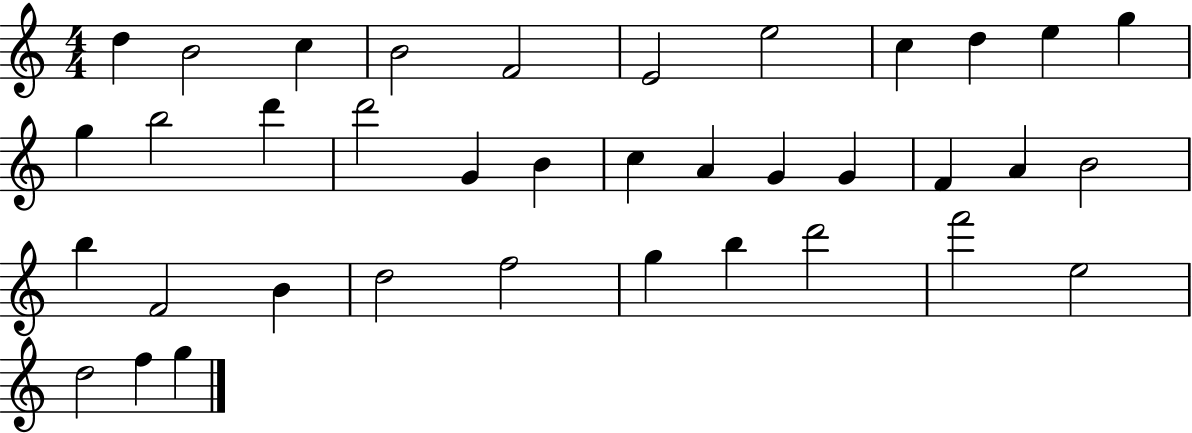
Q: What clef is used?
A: treble